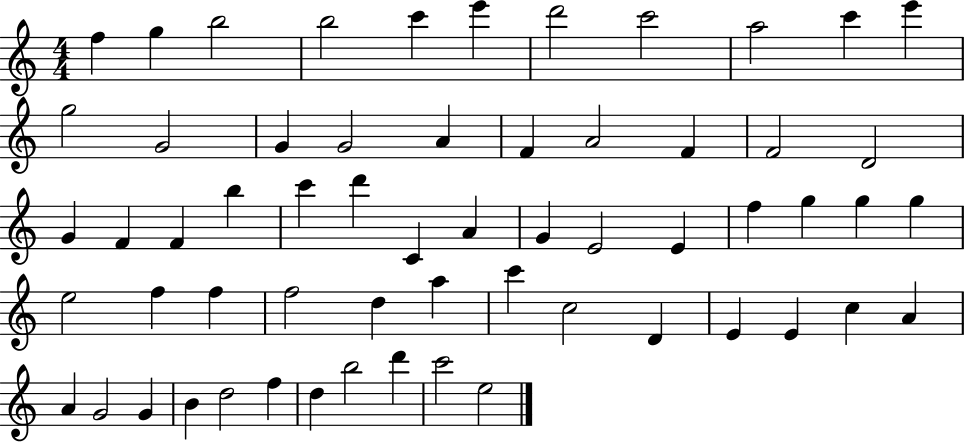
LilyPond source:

{
  \clef treble
  \numericTimeSignature
  \time 4/4
  \key c \major
  f''4 g''4 b''2 | b''2 c'''4 e'''4 | d'''2 c'''2 | a''2 c'''4 e'''4 | \break g''2 g'2 | g'4 g'2 a'4 | f'4 a'2 f'4 | f'2 d'2 | \break g'4 f'4 f'4 b''4 | c'''4 d'''4 c'4 a'4 | g'4 e'2 e'4 | f''4 g''4 g''4 g''4 | \break e''2 f''4 f''4 | f''2 d''4 a''4 | c'''4 c''2 d'4 | e'4 e'4 c''4 a'4 | \break a'4 g'2 g'4 | b'4 d''2 f''4 | d''4 b''2 d'''4 | c'''2 e''2 | \break \bar "|."
}